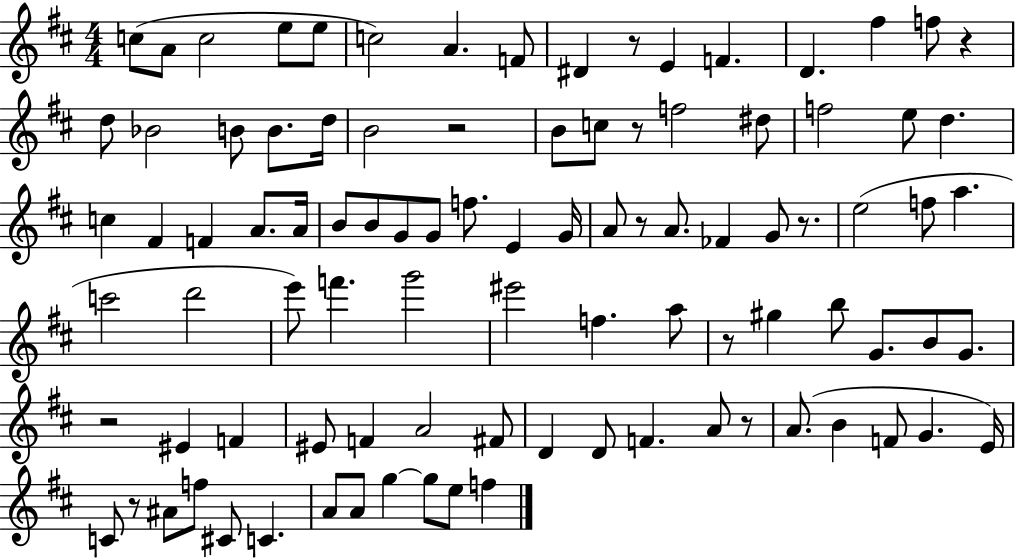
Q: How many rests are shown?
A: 10